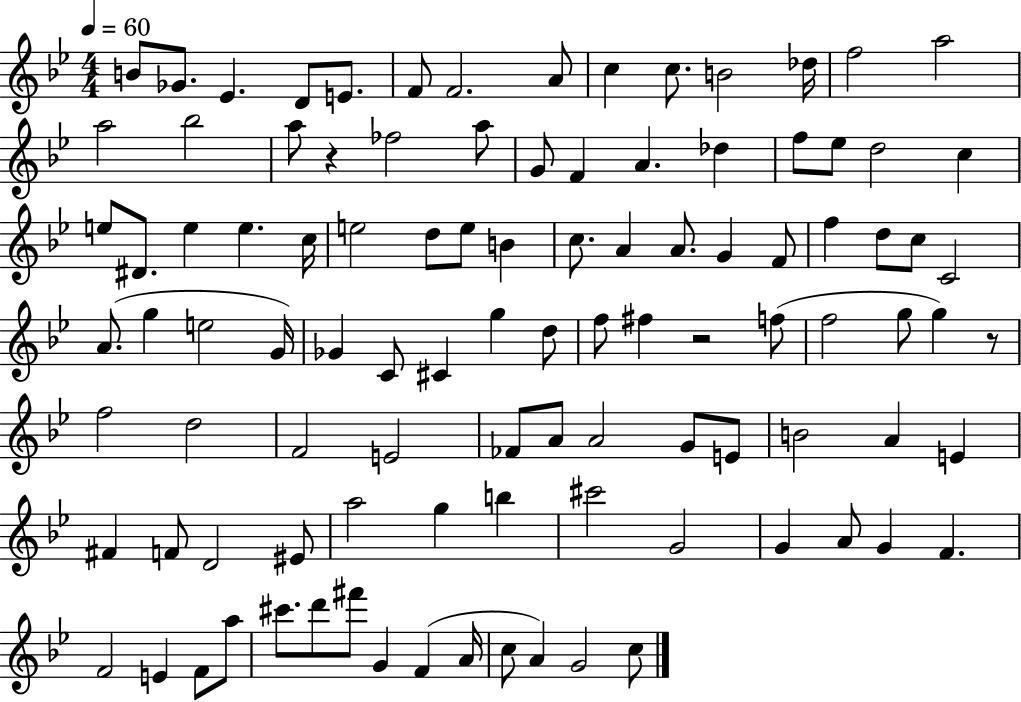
B4/e Gb4/e. Eb4/q. D4/e E4/e. F4/e F4/h. A4/e C5/q C5/e. B4/h Db5/s F5/h A5/h A5/h Bb5/h A5/e R/q Fb5/h A5/e G4/e F4/q A4/q. Db5/q F5/e Eb5/e D5/h C5/q E5/e D#4/e. E5/q E5/q. C5/s E5/h D5/e E5/e B4/q C5/e. A4/q A4/e. G4/q F4/e F5/q D5/e C5/e C4/h A4/e. G5/q E5/h G4/s Gb4/q C4/e C#4/q G5/q D5/e F5/e F#5/q R/h F5/e F5/h G5/e G5/q R/e F5/h D5/h F4/h E4/h Fb4/e A4/e A4/h G4/e E4/e B4/h A4/q E4/q F#4/q F4/e D4/h E#4/e A5/h G5/q B5/q C#6/h G4/h G4/q A4/e G4/q F4/q. F4/h E4/q F4/e A5/e C#6/e. D6/e F#6/e G4/q F4/q A4/s C5/e A4/q G4/h C5/e